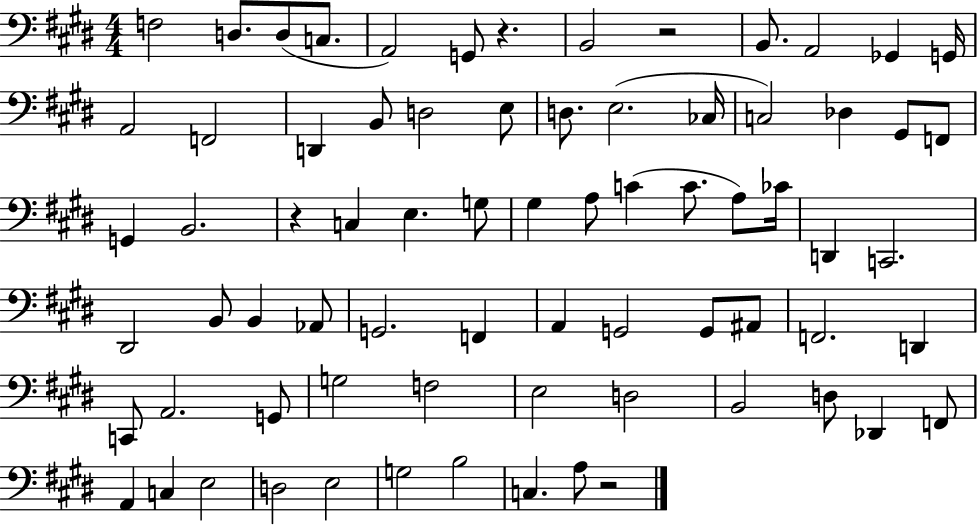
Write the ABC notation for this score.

X:1
T:
M:4/4
L:1/8
K:E clef=bass
=F,4 =D,3/2 (=D, =C,3/2 | A,,4) =G,, z3 | B,,4 z4 | B,,3/2 A,,4 _G,,2 =G,,/2 |
A,,4 =F,,4 | =D,,2 B,, =D,4 E, | =D,3/2 (E,6 _C,/2 | =C,4) _D,2 G,, =F,, |
=G,,2 B,,6 | z2 =C,2 E,3 =G, | G,2 A, (=C2 =C3/2 A,) _C/2 | =D,,2 =C,,6 |
D,,4 B,, B,,2 _A,, | =G,,6 =F,,2 | A,,2 =G,,4 =G,, ^A,, | =F,,6 =D,,2 |
=C,, A,,6 =G,, | =G,4 =F,4 | E,4 =D,4 | B,,4 =D, _D,,2 =F,, |
A,,2 =C,2 E,4 | =D,4 E,4 | =G,4 B,4 | =C,3 A, z4 |]